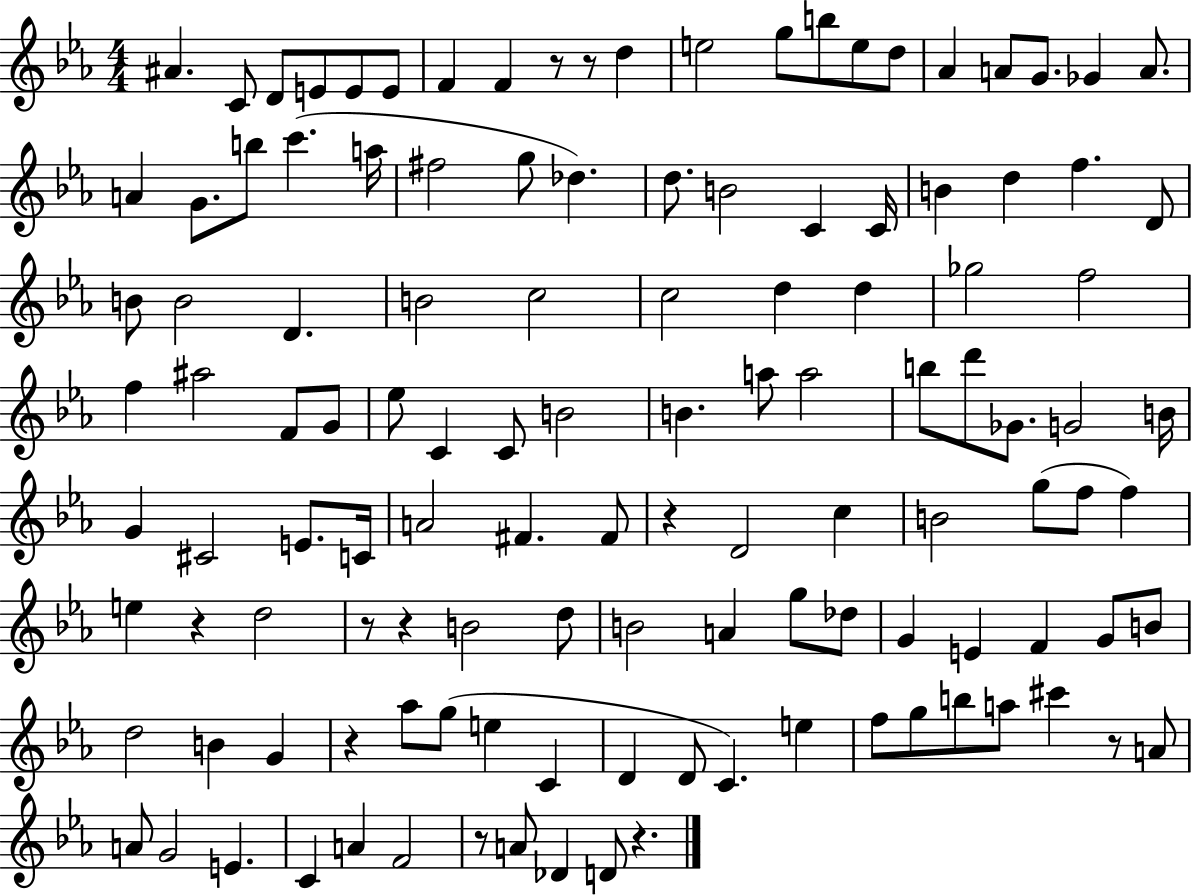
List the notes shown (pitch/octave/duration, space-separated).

A#4/q. C4/e D4/e E4/e E4/e E4/e F4/q F4/q R/e R/e D5/q E5/h G5/e B5/e E5/e D5/e Ab4/q A4/e G4/e. Gb4/q A4/e. A4/q G4/e. B5/e C6/q. A5/s F#5/h G5/e Db5/q. D5/e. B4/h C4/q C4/s B4/q D5/q F5/q. D4/e B4/e B4/h D4/q. B4/h C5/h C5/h D5/q D5/q Gb5/h F5/h F5/q A#5/h F4/e G4/e Eb5/e C4/q C4/e B4/h B4/q. A5/e A5/h B5/e D6/e Gb4/e. G4/h B4/s G4/q C#4/h E4/e. C4/s A4/h F#4/q. F#4/e R/q D4/h C5/q B4/h G5/e F5/e F5/q E5/q R/q D5/h R/e R/q B4/h D5/e B4/h A4/q G5/e Db5/e G4/q E4/q F4/q G4/e B4/e D5/h B4/q G4/q R/q Ab5/e G5/e E5/q C4/q D4/q D4/e C4/q. E5/q F5/e G5/e B5/e A5/e C#6/q R/e A4/e A4/e G4/h E4/q. C4/q A4/q F4/h R/e A4/e Db4/q D4/e R/q.